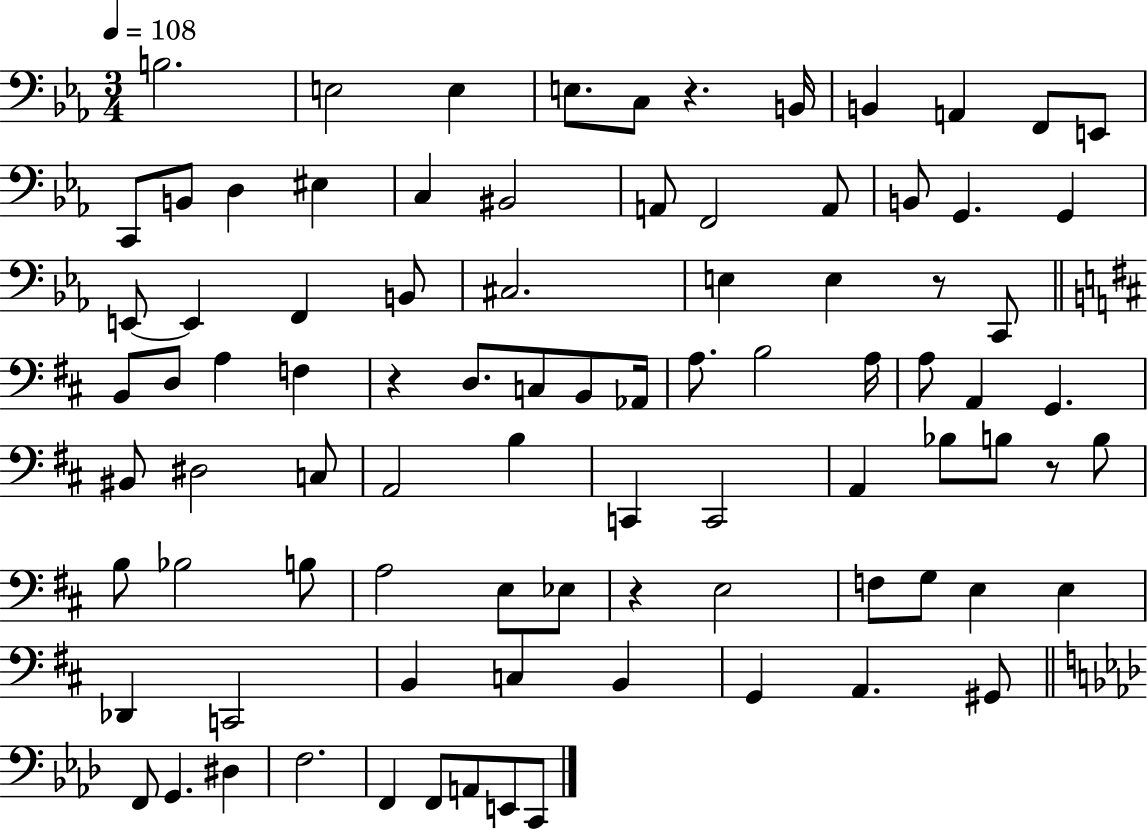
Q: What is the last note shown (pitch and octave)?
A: C2